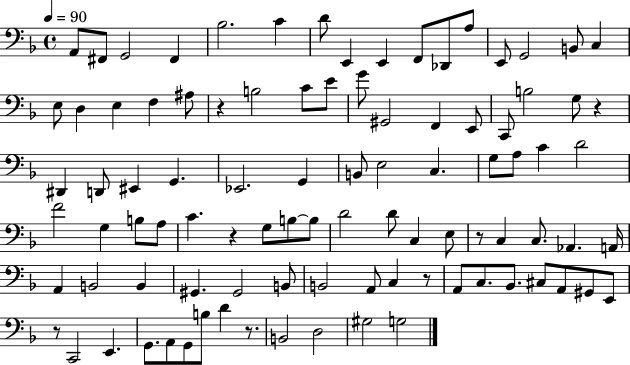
{
  \clef bass
  \time 4/4
  \defaultTimeSignature
  \key f \major
  \tempo 4 = 90
  a,8 fis,8 g,2 fis,4 | bes2. c'4 | d'8 e,4 e,4 f,8 des,8 a8 | e,8 g,2 b,8 c4 | \break e8 d4 e4 f4 ais8 | r4 b2 c'8 e'8 | g'8 gis,2 f,4 e,8 | c,8 b2 g8 r4 | \break dis,4 d,8 eis,4 g,4. | ees,2. g,4 | b,8 e2 c4. | g8 a8 c'4 d'2 | \break f'2 g4 b8 a8 | c'4. r4 g8 b8~ b8 | d'2 d'8 c4 e8 | r8 c4 c8. aes,4. a,16 | \break a,4 b,2 b,4 | gis,4. gis,2 b,8 | b,2 a,8 c4 r8 | a,8 c8. bes,8. cis8 a,8 gis,8 e,8 | \break r8 c,2 e,4. | g,8. a,8 g,8 b8 d'4 r8. | b,2 d2 | gis2 g2 | \break \bar "|."
}